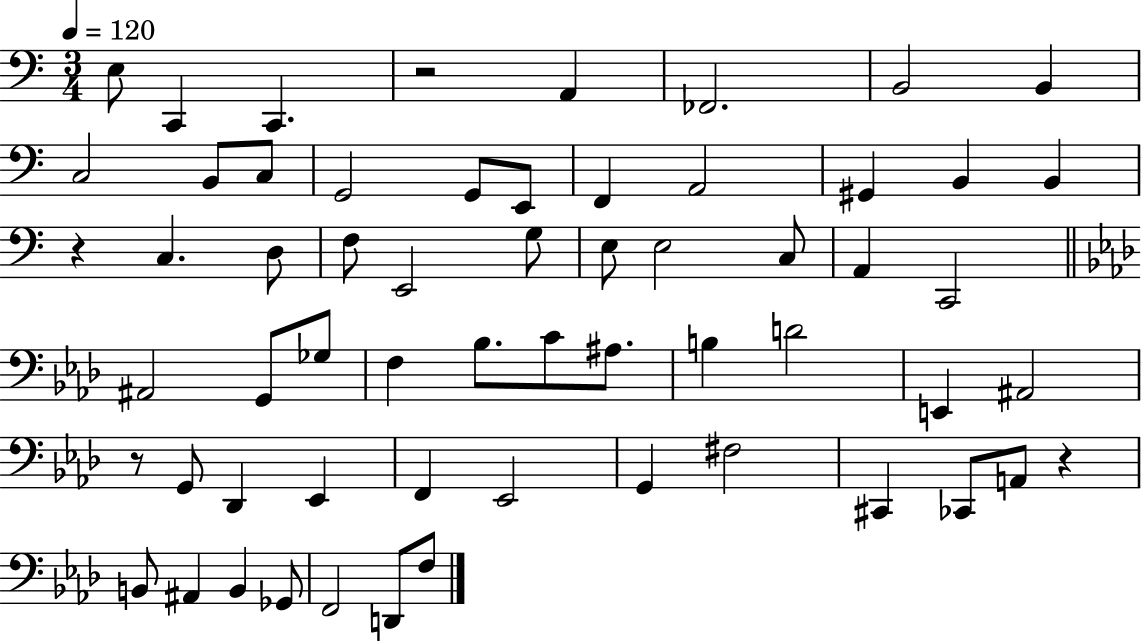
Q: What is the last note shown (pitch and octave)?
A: F3